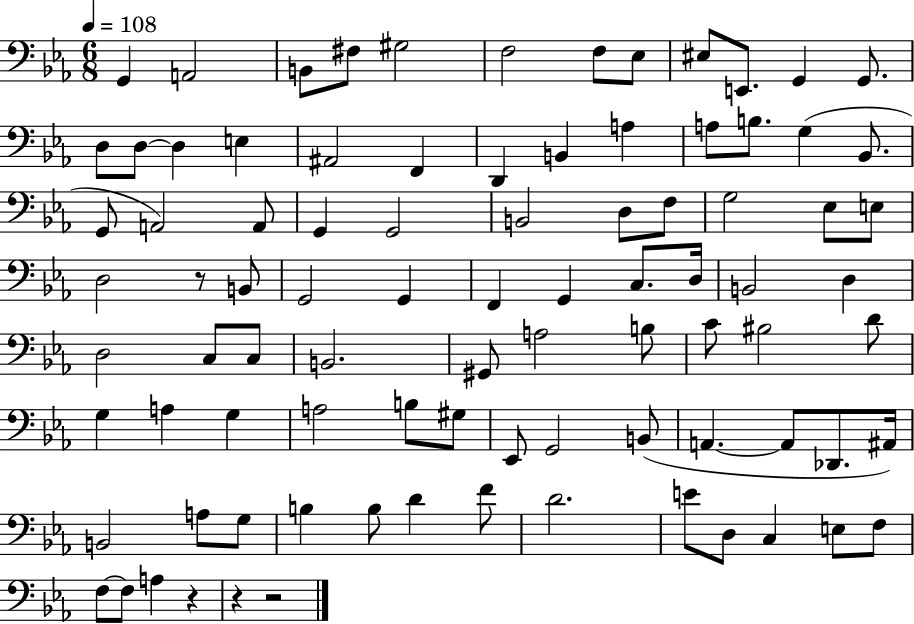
G2/q A2/h B2/e F#3/e G#3/h F3/h F3/e Eb3/e E#3/e E2/e. G2/q G2/e. D3/e D3/e D3/q E3/q A#2/h F2/q D2/q B2/q A3/q A3/e B3/e. G3/q Bb2/e. G2/e A2/h A2/e G2/q G2/h B2/h D3/e F3/e G3/h Eb3/e E3/e D3/h R/e B2/e G2/h G2/q F2/q G2/q C3/e. D3/s B2/h D3/q D3/h C3/e C3/e B2/h. G#2/e A3/h B3/e C4/e B#3/h D4/e G3/q A3/q G3/q A3/h B3/e G#3/e Eb2/e G2/h B2/e A2/q. A2/e Db2/e. A#2/s B2/h A3/e G3/e B3/q B3/e D4/q F4/e D4/h. E4/e D3/e C3/q E3/e F3/e F3/e F3/e A3/q R/q R/q R/h